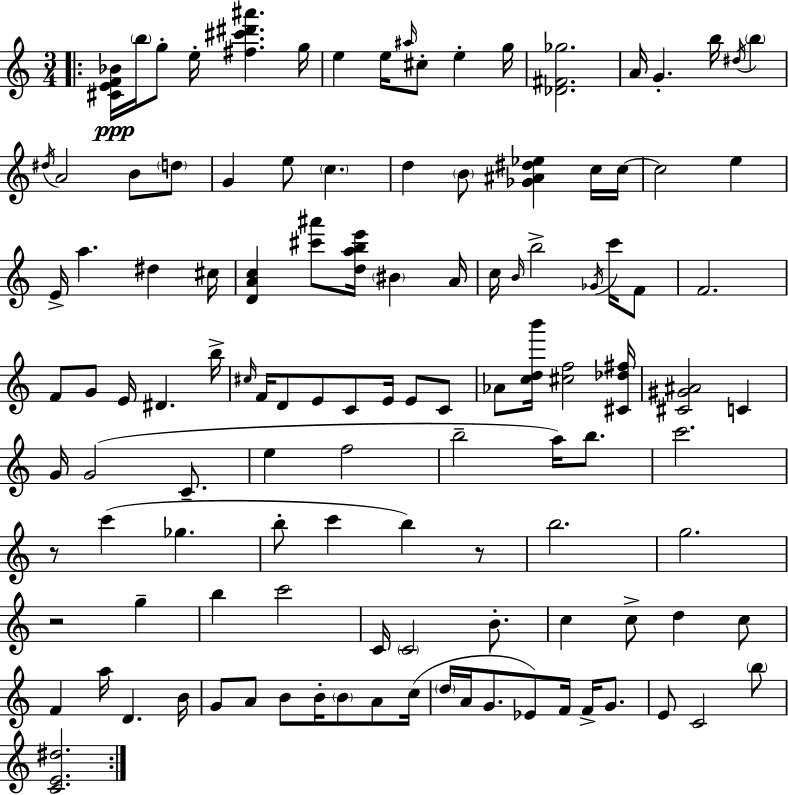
X:1
T:
M:3/4
L:1/8
K:C
|: !ppp![^CEF_B]/2 =b/2 .g .e/2 [^f^c'^d'^a']3 g/2 | e2 e/2 {^a/2} .^c .e2 g/2 | [_D^F_g]6 | A/2 .G3 b/2 {/^d/2} b2 |
{/^d/2} A4 B =d | G2 e c3 | d2 B [_G^A^d_e]2 c/2 c/2- | c4 e2 |
!accent!E/2 a3 ^d2 ^c/2 | [DAc]2 [^c'^a'] [d=abe']/2 ^B2 =A/2 | c/2 {B/2} !accent!b4 {/_G/2} c'/2 F | F6 |
F G E/2 ^D3 !accent!b/2 | {^c/2} F/2 D E =C E/2 E =C | _A [cdb']/2 [^cf]4 [^C_d^f]/2 | [^C^G^A]4 =C2 |
G/2 (G4 !tenuto!C3/2 | e2 f4 | !tenuto!b4 a/2) b3/2 | c'6 |
z (c'2 _g3 | .b c'2 b2) z | b6 | g6 |
z4 !tenuto!g2 | b2 c'4 | C/2 C4 .B3/2 | c2 !accent!c d2 c |
F2 a/2 D3 B/2 | G A B .B/2 B A (c/2 | d/2 A/2 G3/2 _E) F/2 !accent!F/2 G3/2 | E C4 b |
[CE^d]6 :|